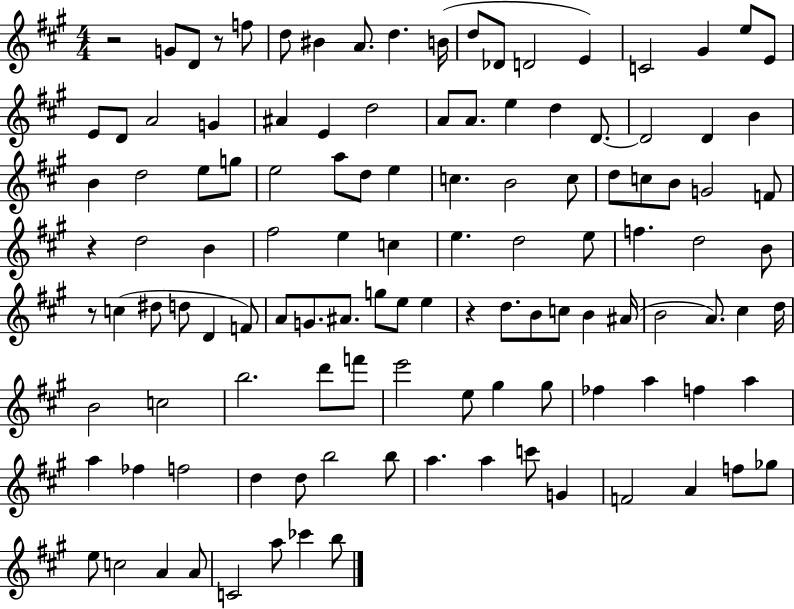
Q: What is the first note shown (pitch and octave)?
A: G4